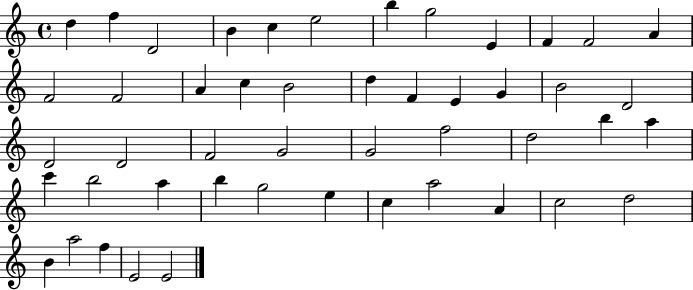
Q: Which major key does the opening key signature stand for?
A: C major